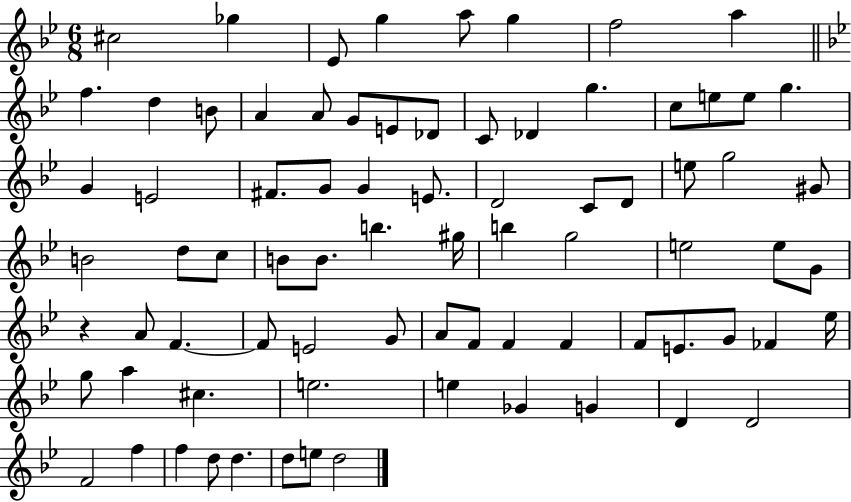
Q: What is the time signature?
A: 6/8